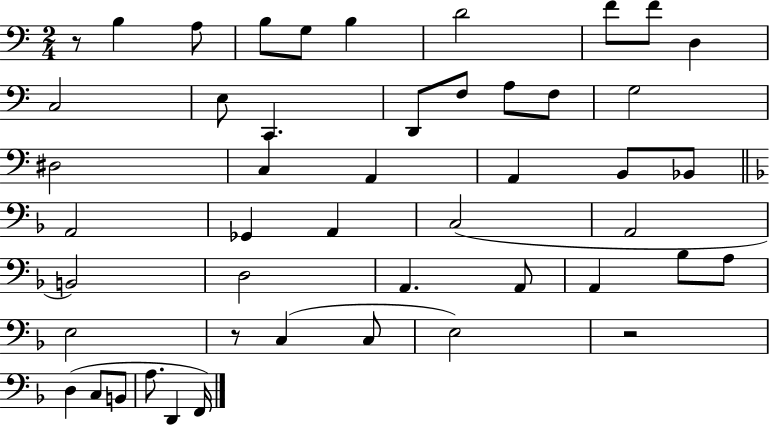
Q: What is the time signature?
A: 2/4